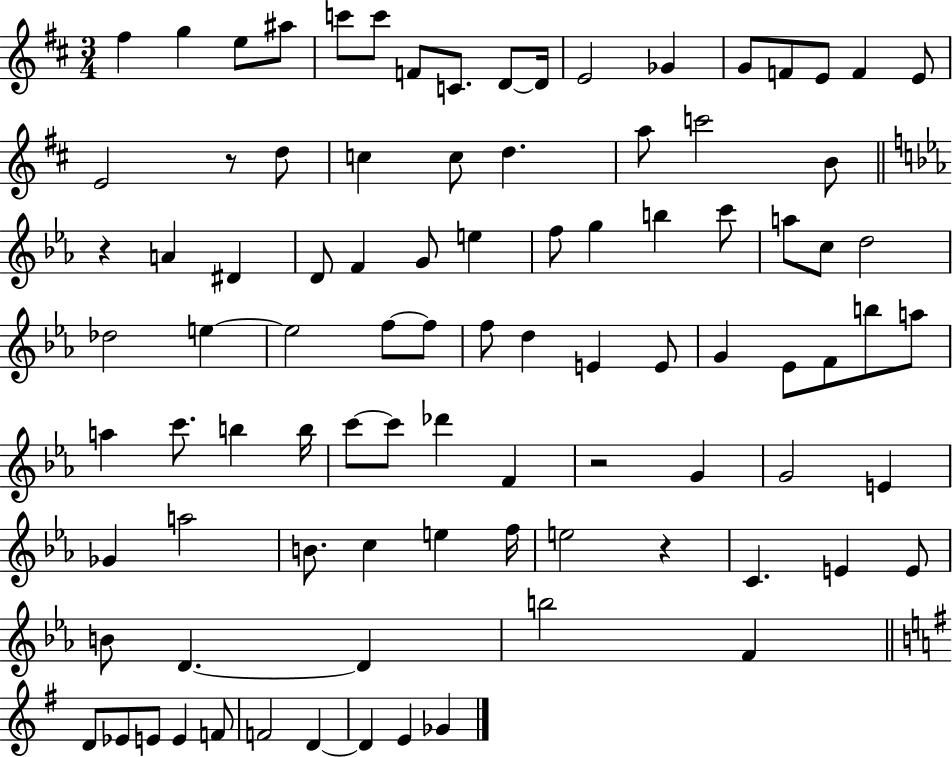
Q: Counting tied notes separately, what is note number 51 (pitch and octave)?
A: B5